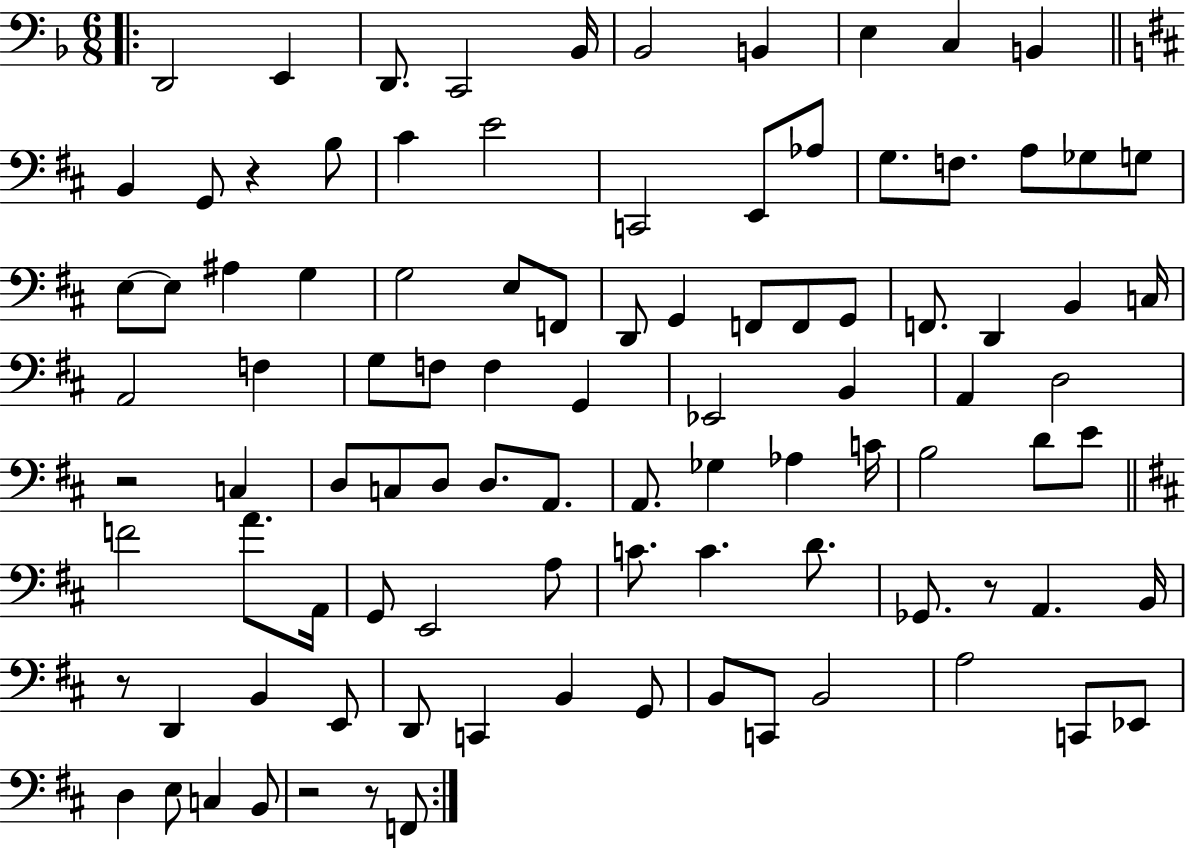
{
  \clef bass
  \numericTimeSignature
  \time 6/8
  \key f \major
  \repeat volta 2 { \bar ".|:" d,2 e,4 | d,8. c,2 bes,16 | bes,2 b,4 | e4 c4 b,4 | \break \bar "||" \break \key b \minor b,4 g,8 r4 b8 | cis'4 e'2 | c,2 e,8 aes8 | g8. f8. a8 ges8 g8 | \break e8~ e8 ais4 g4 | g2 e8 f,8 | d,8 g,4 f,8 f,8 g,8 | f,8. d,4 b,4 c16 | \break a,2 f4 | g8 f8 f4 g,4 | ees,2 b,4 | a,4 d2 | \break r2 c4 | d8 c8 d8 d8. a,8. | a,8. ges4 aes4 c'16 | b2 d'8 e'8 | \break \bar "||" \break \key d \major f'2 a'8. a,16 | g,8 e,2 a8 | c'8. c'4. d'8. | ges,8. r8 a,4. b,16 | \break r8 d,4 b,4 e,8 | d,8 c,4 b,4 g,8 | b,8 c,8 b,2 | a2 c,8 ees,8 | \break d4 e8 c4 b,8 | r2 r8 f,8 | }
}